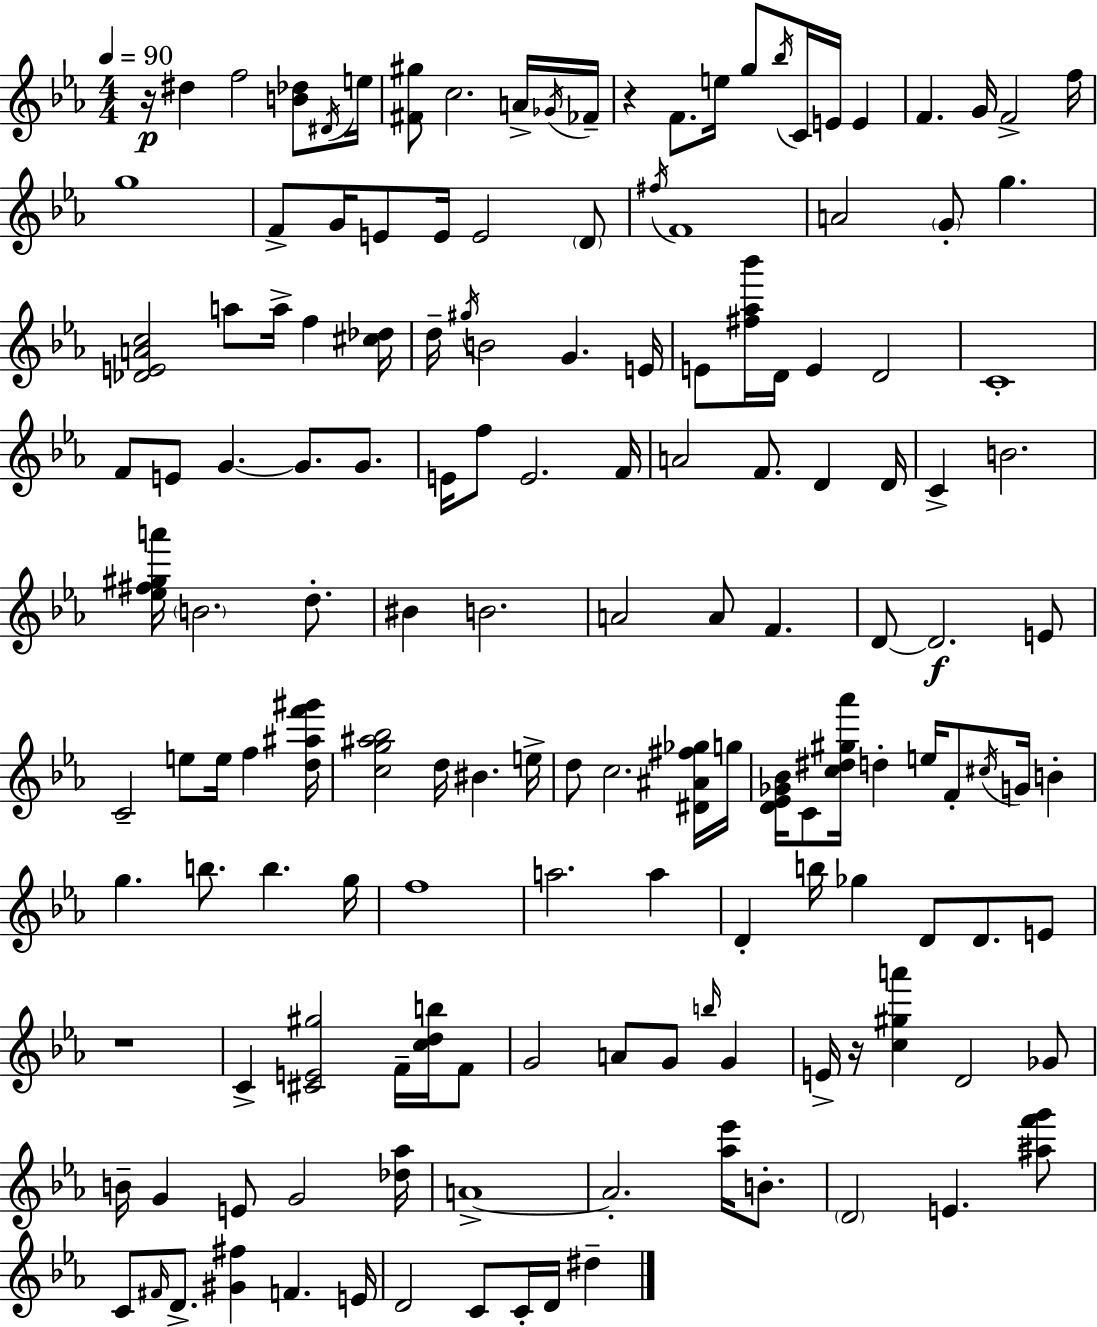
R/s D#5/q F5/h [B4,Db5]/e {D#4/s} E5/s [F#4,G#5]/e C5/h. A4/s {Gb4/s} Fb4/s R/q F4/e. E5/s G5/e {Bb5/s} C4/s E4/s E4/q F4/q. G4/s F4/h F5/s G5/w F4/e G4/s E4/e E4/s E4/h D4/e {F#5/s} F4/w A4/h G4/e G5/q. [Db4,E4,A4,C5]/h A5/e A5/s F5/q [C#5,Db5]/s D5/s {G#5/s} B4/h G4/q. E4/s E4/e [F#5,Ab5,Bb6]/s D4/s E4/q D4/h C4/w F4/e E4/e G4/q. G4/e. G4/e. E4/s F5/e E4/h. F4/s A4/h F4/e. D4/q D4/s C4/q B4/h. [Eb5,F#5,G#5,A6]/s B4/h. D5/e. B#4/q B4/h. A4/h A4/e F4/q. D4/e D4/h. E4/e C4/h E5/e E5/s F5/q [D5,A#5,F6,G#6]/s [C5,G5,A#5,Bb5]/h D5/s B#4/q. E5/s D5/e C5/h. [D#4,A#4,F#5,Gb5]/s G5/s [D4,Eb4,Gb4,Bb4]/s C4/e [C5,D#5,G#5,Ab6]/s D5/q E5/s F4/e {C#5/s} G4/s B4/q G5/q. B5/e. B5/q. G5/s F5/w A5/h. A5/q D4/q B5/s Gb5/q D4/e D4/e. E4/e R/w C4/q [C#4,E4,G#5]/h F4/s [C5,D5,B5]/s F4/e G4/h A4/e G4/e {B5/s} G4/q E4/s R/s [C5,G#5,A6]/q D4/h Gb4/e B4/s G4/q E4/e G4/h [Db5,Ab5]/s A4/w A4/h. [Ab5,Eb6]/s B4/e. D4/h E4/q. [A#5,F6,G6]/e C4/e {F#4/s} D4/e. [G#4,F#5]/q F4/q. E4/s D4/h C4/e C4/s D4/s D#5/q